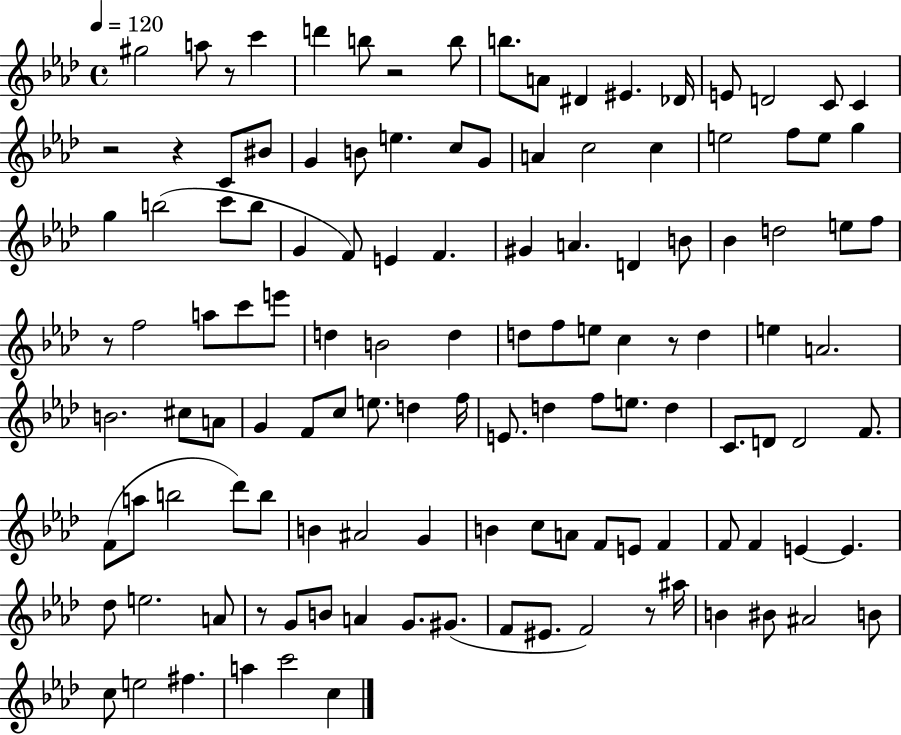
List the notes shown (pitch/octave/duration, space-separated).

G#5/h A5/e R/e C6/q D6/q B5/e R/h B5/e B5/e. A4/e D#4/q E#4/q. Db4/s E4/e D4/h C4/e C4/q R/h R/q C4/e B#4/e G4/q B4/e E5/q. C5/e G4/e A4/q C5/h C5/q E5/h F5/e E5/e G5/q G5/q B5/h C6/e B5/e G4/q F4/e E4/q F4/q. G#4/q A4/q. D4/q B4/e Bb4/q D5/h E5/e F5/e R/e F5/h A5/e C6/e E6/e D5/q B4/h D5/q D5/e F5/e E5/e C5/q R/e D5/q E5/q A4/h. B4/h. C#5/e A4/e G4/q F4/e C5/e E5/e. D5/q F5/s E4/e. D5/q F5/e E5/e. D5/q C4/e. D4/e D4/h F4/e. F4/e A5/e B5/h Db6/e B5/e B4/q A#4/h G4/q B4/q C5/e A4/e F4/e E4/e F4/q F4/e F4/q E4/q E4/q. Db5/e E5/h. A4/e R/e G4/e B4/e A4/q G4/e. G#4/e. F4/e E#4/e. F4/h R/e A#5/s B4/q B#4/e A#4/h B4/e C5/e E5/h F#5/q. A5/q C6/h C5/q